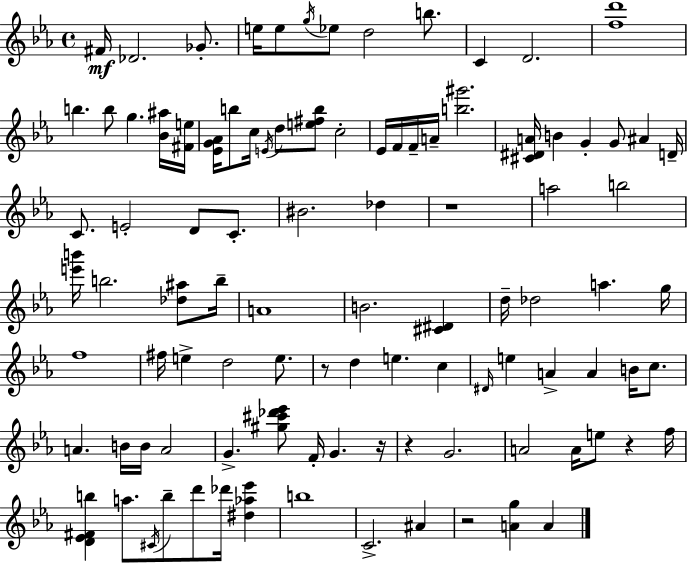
F#4/s Db4/h. Gb4/e. E5/s E5/e {G5/s} Eb5/e D5/h B5/e. C4/q D4/h. [F5,D6]/w B5/q. B5/e G5/q. [Bb4,A#5]/s [F#4,E5]/s [Eb4,G4,Ab4]/s B5/e C5/s {E4/s} D5/e [E5,F#5,B5]/e C5/h Eb4/s F4/s F4/s A4/s [B5,G#6]/h. [C#4,D#4,A4]/s B4/q G4/q G4/e A#4/q D4/s C4/e. E4/h D4/e C4/e. B#4/h. Db5/q R/w A5/h B5/h [E6,B6]/s B5/h. [Db5,A#5]/e B5/s A4/w B4/h. [C#4,D#4]/q D5/s Db5/h A5/q. G5/s F5/w F#5/s E5/q D5/h E5/e. R/e D5/q E5/q. C5/q {D#4/s} E5/q A4/q A4/q B4/s C5/e. A4/q. B4/s B4/s A4/h G4/q. [G#5,C#6,Db6,Eb6]/e F4/s G4/q. R/s R/q G4/h. A4/h A4/s E5/e R/q F5/s [D4,Eb4,F#4,B5]/q A5/e. {C#4/s} B5/e D6/e Db6/s [D#5,Ab5,Eb6]/q B5/w C4/h. A#4/q R/h [A4,G5]/q A4/q